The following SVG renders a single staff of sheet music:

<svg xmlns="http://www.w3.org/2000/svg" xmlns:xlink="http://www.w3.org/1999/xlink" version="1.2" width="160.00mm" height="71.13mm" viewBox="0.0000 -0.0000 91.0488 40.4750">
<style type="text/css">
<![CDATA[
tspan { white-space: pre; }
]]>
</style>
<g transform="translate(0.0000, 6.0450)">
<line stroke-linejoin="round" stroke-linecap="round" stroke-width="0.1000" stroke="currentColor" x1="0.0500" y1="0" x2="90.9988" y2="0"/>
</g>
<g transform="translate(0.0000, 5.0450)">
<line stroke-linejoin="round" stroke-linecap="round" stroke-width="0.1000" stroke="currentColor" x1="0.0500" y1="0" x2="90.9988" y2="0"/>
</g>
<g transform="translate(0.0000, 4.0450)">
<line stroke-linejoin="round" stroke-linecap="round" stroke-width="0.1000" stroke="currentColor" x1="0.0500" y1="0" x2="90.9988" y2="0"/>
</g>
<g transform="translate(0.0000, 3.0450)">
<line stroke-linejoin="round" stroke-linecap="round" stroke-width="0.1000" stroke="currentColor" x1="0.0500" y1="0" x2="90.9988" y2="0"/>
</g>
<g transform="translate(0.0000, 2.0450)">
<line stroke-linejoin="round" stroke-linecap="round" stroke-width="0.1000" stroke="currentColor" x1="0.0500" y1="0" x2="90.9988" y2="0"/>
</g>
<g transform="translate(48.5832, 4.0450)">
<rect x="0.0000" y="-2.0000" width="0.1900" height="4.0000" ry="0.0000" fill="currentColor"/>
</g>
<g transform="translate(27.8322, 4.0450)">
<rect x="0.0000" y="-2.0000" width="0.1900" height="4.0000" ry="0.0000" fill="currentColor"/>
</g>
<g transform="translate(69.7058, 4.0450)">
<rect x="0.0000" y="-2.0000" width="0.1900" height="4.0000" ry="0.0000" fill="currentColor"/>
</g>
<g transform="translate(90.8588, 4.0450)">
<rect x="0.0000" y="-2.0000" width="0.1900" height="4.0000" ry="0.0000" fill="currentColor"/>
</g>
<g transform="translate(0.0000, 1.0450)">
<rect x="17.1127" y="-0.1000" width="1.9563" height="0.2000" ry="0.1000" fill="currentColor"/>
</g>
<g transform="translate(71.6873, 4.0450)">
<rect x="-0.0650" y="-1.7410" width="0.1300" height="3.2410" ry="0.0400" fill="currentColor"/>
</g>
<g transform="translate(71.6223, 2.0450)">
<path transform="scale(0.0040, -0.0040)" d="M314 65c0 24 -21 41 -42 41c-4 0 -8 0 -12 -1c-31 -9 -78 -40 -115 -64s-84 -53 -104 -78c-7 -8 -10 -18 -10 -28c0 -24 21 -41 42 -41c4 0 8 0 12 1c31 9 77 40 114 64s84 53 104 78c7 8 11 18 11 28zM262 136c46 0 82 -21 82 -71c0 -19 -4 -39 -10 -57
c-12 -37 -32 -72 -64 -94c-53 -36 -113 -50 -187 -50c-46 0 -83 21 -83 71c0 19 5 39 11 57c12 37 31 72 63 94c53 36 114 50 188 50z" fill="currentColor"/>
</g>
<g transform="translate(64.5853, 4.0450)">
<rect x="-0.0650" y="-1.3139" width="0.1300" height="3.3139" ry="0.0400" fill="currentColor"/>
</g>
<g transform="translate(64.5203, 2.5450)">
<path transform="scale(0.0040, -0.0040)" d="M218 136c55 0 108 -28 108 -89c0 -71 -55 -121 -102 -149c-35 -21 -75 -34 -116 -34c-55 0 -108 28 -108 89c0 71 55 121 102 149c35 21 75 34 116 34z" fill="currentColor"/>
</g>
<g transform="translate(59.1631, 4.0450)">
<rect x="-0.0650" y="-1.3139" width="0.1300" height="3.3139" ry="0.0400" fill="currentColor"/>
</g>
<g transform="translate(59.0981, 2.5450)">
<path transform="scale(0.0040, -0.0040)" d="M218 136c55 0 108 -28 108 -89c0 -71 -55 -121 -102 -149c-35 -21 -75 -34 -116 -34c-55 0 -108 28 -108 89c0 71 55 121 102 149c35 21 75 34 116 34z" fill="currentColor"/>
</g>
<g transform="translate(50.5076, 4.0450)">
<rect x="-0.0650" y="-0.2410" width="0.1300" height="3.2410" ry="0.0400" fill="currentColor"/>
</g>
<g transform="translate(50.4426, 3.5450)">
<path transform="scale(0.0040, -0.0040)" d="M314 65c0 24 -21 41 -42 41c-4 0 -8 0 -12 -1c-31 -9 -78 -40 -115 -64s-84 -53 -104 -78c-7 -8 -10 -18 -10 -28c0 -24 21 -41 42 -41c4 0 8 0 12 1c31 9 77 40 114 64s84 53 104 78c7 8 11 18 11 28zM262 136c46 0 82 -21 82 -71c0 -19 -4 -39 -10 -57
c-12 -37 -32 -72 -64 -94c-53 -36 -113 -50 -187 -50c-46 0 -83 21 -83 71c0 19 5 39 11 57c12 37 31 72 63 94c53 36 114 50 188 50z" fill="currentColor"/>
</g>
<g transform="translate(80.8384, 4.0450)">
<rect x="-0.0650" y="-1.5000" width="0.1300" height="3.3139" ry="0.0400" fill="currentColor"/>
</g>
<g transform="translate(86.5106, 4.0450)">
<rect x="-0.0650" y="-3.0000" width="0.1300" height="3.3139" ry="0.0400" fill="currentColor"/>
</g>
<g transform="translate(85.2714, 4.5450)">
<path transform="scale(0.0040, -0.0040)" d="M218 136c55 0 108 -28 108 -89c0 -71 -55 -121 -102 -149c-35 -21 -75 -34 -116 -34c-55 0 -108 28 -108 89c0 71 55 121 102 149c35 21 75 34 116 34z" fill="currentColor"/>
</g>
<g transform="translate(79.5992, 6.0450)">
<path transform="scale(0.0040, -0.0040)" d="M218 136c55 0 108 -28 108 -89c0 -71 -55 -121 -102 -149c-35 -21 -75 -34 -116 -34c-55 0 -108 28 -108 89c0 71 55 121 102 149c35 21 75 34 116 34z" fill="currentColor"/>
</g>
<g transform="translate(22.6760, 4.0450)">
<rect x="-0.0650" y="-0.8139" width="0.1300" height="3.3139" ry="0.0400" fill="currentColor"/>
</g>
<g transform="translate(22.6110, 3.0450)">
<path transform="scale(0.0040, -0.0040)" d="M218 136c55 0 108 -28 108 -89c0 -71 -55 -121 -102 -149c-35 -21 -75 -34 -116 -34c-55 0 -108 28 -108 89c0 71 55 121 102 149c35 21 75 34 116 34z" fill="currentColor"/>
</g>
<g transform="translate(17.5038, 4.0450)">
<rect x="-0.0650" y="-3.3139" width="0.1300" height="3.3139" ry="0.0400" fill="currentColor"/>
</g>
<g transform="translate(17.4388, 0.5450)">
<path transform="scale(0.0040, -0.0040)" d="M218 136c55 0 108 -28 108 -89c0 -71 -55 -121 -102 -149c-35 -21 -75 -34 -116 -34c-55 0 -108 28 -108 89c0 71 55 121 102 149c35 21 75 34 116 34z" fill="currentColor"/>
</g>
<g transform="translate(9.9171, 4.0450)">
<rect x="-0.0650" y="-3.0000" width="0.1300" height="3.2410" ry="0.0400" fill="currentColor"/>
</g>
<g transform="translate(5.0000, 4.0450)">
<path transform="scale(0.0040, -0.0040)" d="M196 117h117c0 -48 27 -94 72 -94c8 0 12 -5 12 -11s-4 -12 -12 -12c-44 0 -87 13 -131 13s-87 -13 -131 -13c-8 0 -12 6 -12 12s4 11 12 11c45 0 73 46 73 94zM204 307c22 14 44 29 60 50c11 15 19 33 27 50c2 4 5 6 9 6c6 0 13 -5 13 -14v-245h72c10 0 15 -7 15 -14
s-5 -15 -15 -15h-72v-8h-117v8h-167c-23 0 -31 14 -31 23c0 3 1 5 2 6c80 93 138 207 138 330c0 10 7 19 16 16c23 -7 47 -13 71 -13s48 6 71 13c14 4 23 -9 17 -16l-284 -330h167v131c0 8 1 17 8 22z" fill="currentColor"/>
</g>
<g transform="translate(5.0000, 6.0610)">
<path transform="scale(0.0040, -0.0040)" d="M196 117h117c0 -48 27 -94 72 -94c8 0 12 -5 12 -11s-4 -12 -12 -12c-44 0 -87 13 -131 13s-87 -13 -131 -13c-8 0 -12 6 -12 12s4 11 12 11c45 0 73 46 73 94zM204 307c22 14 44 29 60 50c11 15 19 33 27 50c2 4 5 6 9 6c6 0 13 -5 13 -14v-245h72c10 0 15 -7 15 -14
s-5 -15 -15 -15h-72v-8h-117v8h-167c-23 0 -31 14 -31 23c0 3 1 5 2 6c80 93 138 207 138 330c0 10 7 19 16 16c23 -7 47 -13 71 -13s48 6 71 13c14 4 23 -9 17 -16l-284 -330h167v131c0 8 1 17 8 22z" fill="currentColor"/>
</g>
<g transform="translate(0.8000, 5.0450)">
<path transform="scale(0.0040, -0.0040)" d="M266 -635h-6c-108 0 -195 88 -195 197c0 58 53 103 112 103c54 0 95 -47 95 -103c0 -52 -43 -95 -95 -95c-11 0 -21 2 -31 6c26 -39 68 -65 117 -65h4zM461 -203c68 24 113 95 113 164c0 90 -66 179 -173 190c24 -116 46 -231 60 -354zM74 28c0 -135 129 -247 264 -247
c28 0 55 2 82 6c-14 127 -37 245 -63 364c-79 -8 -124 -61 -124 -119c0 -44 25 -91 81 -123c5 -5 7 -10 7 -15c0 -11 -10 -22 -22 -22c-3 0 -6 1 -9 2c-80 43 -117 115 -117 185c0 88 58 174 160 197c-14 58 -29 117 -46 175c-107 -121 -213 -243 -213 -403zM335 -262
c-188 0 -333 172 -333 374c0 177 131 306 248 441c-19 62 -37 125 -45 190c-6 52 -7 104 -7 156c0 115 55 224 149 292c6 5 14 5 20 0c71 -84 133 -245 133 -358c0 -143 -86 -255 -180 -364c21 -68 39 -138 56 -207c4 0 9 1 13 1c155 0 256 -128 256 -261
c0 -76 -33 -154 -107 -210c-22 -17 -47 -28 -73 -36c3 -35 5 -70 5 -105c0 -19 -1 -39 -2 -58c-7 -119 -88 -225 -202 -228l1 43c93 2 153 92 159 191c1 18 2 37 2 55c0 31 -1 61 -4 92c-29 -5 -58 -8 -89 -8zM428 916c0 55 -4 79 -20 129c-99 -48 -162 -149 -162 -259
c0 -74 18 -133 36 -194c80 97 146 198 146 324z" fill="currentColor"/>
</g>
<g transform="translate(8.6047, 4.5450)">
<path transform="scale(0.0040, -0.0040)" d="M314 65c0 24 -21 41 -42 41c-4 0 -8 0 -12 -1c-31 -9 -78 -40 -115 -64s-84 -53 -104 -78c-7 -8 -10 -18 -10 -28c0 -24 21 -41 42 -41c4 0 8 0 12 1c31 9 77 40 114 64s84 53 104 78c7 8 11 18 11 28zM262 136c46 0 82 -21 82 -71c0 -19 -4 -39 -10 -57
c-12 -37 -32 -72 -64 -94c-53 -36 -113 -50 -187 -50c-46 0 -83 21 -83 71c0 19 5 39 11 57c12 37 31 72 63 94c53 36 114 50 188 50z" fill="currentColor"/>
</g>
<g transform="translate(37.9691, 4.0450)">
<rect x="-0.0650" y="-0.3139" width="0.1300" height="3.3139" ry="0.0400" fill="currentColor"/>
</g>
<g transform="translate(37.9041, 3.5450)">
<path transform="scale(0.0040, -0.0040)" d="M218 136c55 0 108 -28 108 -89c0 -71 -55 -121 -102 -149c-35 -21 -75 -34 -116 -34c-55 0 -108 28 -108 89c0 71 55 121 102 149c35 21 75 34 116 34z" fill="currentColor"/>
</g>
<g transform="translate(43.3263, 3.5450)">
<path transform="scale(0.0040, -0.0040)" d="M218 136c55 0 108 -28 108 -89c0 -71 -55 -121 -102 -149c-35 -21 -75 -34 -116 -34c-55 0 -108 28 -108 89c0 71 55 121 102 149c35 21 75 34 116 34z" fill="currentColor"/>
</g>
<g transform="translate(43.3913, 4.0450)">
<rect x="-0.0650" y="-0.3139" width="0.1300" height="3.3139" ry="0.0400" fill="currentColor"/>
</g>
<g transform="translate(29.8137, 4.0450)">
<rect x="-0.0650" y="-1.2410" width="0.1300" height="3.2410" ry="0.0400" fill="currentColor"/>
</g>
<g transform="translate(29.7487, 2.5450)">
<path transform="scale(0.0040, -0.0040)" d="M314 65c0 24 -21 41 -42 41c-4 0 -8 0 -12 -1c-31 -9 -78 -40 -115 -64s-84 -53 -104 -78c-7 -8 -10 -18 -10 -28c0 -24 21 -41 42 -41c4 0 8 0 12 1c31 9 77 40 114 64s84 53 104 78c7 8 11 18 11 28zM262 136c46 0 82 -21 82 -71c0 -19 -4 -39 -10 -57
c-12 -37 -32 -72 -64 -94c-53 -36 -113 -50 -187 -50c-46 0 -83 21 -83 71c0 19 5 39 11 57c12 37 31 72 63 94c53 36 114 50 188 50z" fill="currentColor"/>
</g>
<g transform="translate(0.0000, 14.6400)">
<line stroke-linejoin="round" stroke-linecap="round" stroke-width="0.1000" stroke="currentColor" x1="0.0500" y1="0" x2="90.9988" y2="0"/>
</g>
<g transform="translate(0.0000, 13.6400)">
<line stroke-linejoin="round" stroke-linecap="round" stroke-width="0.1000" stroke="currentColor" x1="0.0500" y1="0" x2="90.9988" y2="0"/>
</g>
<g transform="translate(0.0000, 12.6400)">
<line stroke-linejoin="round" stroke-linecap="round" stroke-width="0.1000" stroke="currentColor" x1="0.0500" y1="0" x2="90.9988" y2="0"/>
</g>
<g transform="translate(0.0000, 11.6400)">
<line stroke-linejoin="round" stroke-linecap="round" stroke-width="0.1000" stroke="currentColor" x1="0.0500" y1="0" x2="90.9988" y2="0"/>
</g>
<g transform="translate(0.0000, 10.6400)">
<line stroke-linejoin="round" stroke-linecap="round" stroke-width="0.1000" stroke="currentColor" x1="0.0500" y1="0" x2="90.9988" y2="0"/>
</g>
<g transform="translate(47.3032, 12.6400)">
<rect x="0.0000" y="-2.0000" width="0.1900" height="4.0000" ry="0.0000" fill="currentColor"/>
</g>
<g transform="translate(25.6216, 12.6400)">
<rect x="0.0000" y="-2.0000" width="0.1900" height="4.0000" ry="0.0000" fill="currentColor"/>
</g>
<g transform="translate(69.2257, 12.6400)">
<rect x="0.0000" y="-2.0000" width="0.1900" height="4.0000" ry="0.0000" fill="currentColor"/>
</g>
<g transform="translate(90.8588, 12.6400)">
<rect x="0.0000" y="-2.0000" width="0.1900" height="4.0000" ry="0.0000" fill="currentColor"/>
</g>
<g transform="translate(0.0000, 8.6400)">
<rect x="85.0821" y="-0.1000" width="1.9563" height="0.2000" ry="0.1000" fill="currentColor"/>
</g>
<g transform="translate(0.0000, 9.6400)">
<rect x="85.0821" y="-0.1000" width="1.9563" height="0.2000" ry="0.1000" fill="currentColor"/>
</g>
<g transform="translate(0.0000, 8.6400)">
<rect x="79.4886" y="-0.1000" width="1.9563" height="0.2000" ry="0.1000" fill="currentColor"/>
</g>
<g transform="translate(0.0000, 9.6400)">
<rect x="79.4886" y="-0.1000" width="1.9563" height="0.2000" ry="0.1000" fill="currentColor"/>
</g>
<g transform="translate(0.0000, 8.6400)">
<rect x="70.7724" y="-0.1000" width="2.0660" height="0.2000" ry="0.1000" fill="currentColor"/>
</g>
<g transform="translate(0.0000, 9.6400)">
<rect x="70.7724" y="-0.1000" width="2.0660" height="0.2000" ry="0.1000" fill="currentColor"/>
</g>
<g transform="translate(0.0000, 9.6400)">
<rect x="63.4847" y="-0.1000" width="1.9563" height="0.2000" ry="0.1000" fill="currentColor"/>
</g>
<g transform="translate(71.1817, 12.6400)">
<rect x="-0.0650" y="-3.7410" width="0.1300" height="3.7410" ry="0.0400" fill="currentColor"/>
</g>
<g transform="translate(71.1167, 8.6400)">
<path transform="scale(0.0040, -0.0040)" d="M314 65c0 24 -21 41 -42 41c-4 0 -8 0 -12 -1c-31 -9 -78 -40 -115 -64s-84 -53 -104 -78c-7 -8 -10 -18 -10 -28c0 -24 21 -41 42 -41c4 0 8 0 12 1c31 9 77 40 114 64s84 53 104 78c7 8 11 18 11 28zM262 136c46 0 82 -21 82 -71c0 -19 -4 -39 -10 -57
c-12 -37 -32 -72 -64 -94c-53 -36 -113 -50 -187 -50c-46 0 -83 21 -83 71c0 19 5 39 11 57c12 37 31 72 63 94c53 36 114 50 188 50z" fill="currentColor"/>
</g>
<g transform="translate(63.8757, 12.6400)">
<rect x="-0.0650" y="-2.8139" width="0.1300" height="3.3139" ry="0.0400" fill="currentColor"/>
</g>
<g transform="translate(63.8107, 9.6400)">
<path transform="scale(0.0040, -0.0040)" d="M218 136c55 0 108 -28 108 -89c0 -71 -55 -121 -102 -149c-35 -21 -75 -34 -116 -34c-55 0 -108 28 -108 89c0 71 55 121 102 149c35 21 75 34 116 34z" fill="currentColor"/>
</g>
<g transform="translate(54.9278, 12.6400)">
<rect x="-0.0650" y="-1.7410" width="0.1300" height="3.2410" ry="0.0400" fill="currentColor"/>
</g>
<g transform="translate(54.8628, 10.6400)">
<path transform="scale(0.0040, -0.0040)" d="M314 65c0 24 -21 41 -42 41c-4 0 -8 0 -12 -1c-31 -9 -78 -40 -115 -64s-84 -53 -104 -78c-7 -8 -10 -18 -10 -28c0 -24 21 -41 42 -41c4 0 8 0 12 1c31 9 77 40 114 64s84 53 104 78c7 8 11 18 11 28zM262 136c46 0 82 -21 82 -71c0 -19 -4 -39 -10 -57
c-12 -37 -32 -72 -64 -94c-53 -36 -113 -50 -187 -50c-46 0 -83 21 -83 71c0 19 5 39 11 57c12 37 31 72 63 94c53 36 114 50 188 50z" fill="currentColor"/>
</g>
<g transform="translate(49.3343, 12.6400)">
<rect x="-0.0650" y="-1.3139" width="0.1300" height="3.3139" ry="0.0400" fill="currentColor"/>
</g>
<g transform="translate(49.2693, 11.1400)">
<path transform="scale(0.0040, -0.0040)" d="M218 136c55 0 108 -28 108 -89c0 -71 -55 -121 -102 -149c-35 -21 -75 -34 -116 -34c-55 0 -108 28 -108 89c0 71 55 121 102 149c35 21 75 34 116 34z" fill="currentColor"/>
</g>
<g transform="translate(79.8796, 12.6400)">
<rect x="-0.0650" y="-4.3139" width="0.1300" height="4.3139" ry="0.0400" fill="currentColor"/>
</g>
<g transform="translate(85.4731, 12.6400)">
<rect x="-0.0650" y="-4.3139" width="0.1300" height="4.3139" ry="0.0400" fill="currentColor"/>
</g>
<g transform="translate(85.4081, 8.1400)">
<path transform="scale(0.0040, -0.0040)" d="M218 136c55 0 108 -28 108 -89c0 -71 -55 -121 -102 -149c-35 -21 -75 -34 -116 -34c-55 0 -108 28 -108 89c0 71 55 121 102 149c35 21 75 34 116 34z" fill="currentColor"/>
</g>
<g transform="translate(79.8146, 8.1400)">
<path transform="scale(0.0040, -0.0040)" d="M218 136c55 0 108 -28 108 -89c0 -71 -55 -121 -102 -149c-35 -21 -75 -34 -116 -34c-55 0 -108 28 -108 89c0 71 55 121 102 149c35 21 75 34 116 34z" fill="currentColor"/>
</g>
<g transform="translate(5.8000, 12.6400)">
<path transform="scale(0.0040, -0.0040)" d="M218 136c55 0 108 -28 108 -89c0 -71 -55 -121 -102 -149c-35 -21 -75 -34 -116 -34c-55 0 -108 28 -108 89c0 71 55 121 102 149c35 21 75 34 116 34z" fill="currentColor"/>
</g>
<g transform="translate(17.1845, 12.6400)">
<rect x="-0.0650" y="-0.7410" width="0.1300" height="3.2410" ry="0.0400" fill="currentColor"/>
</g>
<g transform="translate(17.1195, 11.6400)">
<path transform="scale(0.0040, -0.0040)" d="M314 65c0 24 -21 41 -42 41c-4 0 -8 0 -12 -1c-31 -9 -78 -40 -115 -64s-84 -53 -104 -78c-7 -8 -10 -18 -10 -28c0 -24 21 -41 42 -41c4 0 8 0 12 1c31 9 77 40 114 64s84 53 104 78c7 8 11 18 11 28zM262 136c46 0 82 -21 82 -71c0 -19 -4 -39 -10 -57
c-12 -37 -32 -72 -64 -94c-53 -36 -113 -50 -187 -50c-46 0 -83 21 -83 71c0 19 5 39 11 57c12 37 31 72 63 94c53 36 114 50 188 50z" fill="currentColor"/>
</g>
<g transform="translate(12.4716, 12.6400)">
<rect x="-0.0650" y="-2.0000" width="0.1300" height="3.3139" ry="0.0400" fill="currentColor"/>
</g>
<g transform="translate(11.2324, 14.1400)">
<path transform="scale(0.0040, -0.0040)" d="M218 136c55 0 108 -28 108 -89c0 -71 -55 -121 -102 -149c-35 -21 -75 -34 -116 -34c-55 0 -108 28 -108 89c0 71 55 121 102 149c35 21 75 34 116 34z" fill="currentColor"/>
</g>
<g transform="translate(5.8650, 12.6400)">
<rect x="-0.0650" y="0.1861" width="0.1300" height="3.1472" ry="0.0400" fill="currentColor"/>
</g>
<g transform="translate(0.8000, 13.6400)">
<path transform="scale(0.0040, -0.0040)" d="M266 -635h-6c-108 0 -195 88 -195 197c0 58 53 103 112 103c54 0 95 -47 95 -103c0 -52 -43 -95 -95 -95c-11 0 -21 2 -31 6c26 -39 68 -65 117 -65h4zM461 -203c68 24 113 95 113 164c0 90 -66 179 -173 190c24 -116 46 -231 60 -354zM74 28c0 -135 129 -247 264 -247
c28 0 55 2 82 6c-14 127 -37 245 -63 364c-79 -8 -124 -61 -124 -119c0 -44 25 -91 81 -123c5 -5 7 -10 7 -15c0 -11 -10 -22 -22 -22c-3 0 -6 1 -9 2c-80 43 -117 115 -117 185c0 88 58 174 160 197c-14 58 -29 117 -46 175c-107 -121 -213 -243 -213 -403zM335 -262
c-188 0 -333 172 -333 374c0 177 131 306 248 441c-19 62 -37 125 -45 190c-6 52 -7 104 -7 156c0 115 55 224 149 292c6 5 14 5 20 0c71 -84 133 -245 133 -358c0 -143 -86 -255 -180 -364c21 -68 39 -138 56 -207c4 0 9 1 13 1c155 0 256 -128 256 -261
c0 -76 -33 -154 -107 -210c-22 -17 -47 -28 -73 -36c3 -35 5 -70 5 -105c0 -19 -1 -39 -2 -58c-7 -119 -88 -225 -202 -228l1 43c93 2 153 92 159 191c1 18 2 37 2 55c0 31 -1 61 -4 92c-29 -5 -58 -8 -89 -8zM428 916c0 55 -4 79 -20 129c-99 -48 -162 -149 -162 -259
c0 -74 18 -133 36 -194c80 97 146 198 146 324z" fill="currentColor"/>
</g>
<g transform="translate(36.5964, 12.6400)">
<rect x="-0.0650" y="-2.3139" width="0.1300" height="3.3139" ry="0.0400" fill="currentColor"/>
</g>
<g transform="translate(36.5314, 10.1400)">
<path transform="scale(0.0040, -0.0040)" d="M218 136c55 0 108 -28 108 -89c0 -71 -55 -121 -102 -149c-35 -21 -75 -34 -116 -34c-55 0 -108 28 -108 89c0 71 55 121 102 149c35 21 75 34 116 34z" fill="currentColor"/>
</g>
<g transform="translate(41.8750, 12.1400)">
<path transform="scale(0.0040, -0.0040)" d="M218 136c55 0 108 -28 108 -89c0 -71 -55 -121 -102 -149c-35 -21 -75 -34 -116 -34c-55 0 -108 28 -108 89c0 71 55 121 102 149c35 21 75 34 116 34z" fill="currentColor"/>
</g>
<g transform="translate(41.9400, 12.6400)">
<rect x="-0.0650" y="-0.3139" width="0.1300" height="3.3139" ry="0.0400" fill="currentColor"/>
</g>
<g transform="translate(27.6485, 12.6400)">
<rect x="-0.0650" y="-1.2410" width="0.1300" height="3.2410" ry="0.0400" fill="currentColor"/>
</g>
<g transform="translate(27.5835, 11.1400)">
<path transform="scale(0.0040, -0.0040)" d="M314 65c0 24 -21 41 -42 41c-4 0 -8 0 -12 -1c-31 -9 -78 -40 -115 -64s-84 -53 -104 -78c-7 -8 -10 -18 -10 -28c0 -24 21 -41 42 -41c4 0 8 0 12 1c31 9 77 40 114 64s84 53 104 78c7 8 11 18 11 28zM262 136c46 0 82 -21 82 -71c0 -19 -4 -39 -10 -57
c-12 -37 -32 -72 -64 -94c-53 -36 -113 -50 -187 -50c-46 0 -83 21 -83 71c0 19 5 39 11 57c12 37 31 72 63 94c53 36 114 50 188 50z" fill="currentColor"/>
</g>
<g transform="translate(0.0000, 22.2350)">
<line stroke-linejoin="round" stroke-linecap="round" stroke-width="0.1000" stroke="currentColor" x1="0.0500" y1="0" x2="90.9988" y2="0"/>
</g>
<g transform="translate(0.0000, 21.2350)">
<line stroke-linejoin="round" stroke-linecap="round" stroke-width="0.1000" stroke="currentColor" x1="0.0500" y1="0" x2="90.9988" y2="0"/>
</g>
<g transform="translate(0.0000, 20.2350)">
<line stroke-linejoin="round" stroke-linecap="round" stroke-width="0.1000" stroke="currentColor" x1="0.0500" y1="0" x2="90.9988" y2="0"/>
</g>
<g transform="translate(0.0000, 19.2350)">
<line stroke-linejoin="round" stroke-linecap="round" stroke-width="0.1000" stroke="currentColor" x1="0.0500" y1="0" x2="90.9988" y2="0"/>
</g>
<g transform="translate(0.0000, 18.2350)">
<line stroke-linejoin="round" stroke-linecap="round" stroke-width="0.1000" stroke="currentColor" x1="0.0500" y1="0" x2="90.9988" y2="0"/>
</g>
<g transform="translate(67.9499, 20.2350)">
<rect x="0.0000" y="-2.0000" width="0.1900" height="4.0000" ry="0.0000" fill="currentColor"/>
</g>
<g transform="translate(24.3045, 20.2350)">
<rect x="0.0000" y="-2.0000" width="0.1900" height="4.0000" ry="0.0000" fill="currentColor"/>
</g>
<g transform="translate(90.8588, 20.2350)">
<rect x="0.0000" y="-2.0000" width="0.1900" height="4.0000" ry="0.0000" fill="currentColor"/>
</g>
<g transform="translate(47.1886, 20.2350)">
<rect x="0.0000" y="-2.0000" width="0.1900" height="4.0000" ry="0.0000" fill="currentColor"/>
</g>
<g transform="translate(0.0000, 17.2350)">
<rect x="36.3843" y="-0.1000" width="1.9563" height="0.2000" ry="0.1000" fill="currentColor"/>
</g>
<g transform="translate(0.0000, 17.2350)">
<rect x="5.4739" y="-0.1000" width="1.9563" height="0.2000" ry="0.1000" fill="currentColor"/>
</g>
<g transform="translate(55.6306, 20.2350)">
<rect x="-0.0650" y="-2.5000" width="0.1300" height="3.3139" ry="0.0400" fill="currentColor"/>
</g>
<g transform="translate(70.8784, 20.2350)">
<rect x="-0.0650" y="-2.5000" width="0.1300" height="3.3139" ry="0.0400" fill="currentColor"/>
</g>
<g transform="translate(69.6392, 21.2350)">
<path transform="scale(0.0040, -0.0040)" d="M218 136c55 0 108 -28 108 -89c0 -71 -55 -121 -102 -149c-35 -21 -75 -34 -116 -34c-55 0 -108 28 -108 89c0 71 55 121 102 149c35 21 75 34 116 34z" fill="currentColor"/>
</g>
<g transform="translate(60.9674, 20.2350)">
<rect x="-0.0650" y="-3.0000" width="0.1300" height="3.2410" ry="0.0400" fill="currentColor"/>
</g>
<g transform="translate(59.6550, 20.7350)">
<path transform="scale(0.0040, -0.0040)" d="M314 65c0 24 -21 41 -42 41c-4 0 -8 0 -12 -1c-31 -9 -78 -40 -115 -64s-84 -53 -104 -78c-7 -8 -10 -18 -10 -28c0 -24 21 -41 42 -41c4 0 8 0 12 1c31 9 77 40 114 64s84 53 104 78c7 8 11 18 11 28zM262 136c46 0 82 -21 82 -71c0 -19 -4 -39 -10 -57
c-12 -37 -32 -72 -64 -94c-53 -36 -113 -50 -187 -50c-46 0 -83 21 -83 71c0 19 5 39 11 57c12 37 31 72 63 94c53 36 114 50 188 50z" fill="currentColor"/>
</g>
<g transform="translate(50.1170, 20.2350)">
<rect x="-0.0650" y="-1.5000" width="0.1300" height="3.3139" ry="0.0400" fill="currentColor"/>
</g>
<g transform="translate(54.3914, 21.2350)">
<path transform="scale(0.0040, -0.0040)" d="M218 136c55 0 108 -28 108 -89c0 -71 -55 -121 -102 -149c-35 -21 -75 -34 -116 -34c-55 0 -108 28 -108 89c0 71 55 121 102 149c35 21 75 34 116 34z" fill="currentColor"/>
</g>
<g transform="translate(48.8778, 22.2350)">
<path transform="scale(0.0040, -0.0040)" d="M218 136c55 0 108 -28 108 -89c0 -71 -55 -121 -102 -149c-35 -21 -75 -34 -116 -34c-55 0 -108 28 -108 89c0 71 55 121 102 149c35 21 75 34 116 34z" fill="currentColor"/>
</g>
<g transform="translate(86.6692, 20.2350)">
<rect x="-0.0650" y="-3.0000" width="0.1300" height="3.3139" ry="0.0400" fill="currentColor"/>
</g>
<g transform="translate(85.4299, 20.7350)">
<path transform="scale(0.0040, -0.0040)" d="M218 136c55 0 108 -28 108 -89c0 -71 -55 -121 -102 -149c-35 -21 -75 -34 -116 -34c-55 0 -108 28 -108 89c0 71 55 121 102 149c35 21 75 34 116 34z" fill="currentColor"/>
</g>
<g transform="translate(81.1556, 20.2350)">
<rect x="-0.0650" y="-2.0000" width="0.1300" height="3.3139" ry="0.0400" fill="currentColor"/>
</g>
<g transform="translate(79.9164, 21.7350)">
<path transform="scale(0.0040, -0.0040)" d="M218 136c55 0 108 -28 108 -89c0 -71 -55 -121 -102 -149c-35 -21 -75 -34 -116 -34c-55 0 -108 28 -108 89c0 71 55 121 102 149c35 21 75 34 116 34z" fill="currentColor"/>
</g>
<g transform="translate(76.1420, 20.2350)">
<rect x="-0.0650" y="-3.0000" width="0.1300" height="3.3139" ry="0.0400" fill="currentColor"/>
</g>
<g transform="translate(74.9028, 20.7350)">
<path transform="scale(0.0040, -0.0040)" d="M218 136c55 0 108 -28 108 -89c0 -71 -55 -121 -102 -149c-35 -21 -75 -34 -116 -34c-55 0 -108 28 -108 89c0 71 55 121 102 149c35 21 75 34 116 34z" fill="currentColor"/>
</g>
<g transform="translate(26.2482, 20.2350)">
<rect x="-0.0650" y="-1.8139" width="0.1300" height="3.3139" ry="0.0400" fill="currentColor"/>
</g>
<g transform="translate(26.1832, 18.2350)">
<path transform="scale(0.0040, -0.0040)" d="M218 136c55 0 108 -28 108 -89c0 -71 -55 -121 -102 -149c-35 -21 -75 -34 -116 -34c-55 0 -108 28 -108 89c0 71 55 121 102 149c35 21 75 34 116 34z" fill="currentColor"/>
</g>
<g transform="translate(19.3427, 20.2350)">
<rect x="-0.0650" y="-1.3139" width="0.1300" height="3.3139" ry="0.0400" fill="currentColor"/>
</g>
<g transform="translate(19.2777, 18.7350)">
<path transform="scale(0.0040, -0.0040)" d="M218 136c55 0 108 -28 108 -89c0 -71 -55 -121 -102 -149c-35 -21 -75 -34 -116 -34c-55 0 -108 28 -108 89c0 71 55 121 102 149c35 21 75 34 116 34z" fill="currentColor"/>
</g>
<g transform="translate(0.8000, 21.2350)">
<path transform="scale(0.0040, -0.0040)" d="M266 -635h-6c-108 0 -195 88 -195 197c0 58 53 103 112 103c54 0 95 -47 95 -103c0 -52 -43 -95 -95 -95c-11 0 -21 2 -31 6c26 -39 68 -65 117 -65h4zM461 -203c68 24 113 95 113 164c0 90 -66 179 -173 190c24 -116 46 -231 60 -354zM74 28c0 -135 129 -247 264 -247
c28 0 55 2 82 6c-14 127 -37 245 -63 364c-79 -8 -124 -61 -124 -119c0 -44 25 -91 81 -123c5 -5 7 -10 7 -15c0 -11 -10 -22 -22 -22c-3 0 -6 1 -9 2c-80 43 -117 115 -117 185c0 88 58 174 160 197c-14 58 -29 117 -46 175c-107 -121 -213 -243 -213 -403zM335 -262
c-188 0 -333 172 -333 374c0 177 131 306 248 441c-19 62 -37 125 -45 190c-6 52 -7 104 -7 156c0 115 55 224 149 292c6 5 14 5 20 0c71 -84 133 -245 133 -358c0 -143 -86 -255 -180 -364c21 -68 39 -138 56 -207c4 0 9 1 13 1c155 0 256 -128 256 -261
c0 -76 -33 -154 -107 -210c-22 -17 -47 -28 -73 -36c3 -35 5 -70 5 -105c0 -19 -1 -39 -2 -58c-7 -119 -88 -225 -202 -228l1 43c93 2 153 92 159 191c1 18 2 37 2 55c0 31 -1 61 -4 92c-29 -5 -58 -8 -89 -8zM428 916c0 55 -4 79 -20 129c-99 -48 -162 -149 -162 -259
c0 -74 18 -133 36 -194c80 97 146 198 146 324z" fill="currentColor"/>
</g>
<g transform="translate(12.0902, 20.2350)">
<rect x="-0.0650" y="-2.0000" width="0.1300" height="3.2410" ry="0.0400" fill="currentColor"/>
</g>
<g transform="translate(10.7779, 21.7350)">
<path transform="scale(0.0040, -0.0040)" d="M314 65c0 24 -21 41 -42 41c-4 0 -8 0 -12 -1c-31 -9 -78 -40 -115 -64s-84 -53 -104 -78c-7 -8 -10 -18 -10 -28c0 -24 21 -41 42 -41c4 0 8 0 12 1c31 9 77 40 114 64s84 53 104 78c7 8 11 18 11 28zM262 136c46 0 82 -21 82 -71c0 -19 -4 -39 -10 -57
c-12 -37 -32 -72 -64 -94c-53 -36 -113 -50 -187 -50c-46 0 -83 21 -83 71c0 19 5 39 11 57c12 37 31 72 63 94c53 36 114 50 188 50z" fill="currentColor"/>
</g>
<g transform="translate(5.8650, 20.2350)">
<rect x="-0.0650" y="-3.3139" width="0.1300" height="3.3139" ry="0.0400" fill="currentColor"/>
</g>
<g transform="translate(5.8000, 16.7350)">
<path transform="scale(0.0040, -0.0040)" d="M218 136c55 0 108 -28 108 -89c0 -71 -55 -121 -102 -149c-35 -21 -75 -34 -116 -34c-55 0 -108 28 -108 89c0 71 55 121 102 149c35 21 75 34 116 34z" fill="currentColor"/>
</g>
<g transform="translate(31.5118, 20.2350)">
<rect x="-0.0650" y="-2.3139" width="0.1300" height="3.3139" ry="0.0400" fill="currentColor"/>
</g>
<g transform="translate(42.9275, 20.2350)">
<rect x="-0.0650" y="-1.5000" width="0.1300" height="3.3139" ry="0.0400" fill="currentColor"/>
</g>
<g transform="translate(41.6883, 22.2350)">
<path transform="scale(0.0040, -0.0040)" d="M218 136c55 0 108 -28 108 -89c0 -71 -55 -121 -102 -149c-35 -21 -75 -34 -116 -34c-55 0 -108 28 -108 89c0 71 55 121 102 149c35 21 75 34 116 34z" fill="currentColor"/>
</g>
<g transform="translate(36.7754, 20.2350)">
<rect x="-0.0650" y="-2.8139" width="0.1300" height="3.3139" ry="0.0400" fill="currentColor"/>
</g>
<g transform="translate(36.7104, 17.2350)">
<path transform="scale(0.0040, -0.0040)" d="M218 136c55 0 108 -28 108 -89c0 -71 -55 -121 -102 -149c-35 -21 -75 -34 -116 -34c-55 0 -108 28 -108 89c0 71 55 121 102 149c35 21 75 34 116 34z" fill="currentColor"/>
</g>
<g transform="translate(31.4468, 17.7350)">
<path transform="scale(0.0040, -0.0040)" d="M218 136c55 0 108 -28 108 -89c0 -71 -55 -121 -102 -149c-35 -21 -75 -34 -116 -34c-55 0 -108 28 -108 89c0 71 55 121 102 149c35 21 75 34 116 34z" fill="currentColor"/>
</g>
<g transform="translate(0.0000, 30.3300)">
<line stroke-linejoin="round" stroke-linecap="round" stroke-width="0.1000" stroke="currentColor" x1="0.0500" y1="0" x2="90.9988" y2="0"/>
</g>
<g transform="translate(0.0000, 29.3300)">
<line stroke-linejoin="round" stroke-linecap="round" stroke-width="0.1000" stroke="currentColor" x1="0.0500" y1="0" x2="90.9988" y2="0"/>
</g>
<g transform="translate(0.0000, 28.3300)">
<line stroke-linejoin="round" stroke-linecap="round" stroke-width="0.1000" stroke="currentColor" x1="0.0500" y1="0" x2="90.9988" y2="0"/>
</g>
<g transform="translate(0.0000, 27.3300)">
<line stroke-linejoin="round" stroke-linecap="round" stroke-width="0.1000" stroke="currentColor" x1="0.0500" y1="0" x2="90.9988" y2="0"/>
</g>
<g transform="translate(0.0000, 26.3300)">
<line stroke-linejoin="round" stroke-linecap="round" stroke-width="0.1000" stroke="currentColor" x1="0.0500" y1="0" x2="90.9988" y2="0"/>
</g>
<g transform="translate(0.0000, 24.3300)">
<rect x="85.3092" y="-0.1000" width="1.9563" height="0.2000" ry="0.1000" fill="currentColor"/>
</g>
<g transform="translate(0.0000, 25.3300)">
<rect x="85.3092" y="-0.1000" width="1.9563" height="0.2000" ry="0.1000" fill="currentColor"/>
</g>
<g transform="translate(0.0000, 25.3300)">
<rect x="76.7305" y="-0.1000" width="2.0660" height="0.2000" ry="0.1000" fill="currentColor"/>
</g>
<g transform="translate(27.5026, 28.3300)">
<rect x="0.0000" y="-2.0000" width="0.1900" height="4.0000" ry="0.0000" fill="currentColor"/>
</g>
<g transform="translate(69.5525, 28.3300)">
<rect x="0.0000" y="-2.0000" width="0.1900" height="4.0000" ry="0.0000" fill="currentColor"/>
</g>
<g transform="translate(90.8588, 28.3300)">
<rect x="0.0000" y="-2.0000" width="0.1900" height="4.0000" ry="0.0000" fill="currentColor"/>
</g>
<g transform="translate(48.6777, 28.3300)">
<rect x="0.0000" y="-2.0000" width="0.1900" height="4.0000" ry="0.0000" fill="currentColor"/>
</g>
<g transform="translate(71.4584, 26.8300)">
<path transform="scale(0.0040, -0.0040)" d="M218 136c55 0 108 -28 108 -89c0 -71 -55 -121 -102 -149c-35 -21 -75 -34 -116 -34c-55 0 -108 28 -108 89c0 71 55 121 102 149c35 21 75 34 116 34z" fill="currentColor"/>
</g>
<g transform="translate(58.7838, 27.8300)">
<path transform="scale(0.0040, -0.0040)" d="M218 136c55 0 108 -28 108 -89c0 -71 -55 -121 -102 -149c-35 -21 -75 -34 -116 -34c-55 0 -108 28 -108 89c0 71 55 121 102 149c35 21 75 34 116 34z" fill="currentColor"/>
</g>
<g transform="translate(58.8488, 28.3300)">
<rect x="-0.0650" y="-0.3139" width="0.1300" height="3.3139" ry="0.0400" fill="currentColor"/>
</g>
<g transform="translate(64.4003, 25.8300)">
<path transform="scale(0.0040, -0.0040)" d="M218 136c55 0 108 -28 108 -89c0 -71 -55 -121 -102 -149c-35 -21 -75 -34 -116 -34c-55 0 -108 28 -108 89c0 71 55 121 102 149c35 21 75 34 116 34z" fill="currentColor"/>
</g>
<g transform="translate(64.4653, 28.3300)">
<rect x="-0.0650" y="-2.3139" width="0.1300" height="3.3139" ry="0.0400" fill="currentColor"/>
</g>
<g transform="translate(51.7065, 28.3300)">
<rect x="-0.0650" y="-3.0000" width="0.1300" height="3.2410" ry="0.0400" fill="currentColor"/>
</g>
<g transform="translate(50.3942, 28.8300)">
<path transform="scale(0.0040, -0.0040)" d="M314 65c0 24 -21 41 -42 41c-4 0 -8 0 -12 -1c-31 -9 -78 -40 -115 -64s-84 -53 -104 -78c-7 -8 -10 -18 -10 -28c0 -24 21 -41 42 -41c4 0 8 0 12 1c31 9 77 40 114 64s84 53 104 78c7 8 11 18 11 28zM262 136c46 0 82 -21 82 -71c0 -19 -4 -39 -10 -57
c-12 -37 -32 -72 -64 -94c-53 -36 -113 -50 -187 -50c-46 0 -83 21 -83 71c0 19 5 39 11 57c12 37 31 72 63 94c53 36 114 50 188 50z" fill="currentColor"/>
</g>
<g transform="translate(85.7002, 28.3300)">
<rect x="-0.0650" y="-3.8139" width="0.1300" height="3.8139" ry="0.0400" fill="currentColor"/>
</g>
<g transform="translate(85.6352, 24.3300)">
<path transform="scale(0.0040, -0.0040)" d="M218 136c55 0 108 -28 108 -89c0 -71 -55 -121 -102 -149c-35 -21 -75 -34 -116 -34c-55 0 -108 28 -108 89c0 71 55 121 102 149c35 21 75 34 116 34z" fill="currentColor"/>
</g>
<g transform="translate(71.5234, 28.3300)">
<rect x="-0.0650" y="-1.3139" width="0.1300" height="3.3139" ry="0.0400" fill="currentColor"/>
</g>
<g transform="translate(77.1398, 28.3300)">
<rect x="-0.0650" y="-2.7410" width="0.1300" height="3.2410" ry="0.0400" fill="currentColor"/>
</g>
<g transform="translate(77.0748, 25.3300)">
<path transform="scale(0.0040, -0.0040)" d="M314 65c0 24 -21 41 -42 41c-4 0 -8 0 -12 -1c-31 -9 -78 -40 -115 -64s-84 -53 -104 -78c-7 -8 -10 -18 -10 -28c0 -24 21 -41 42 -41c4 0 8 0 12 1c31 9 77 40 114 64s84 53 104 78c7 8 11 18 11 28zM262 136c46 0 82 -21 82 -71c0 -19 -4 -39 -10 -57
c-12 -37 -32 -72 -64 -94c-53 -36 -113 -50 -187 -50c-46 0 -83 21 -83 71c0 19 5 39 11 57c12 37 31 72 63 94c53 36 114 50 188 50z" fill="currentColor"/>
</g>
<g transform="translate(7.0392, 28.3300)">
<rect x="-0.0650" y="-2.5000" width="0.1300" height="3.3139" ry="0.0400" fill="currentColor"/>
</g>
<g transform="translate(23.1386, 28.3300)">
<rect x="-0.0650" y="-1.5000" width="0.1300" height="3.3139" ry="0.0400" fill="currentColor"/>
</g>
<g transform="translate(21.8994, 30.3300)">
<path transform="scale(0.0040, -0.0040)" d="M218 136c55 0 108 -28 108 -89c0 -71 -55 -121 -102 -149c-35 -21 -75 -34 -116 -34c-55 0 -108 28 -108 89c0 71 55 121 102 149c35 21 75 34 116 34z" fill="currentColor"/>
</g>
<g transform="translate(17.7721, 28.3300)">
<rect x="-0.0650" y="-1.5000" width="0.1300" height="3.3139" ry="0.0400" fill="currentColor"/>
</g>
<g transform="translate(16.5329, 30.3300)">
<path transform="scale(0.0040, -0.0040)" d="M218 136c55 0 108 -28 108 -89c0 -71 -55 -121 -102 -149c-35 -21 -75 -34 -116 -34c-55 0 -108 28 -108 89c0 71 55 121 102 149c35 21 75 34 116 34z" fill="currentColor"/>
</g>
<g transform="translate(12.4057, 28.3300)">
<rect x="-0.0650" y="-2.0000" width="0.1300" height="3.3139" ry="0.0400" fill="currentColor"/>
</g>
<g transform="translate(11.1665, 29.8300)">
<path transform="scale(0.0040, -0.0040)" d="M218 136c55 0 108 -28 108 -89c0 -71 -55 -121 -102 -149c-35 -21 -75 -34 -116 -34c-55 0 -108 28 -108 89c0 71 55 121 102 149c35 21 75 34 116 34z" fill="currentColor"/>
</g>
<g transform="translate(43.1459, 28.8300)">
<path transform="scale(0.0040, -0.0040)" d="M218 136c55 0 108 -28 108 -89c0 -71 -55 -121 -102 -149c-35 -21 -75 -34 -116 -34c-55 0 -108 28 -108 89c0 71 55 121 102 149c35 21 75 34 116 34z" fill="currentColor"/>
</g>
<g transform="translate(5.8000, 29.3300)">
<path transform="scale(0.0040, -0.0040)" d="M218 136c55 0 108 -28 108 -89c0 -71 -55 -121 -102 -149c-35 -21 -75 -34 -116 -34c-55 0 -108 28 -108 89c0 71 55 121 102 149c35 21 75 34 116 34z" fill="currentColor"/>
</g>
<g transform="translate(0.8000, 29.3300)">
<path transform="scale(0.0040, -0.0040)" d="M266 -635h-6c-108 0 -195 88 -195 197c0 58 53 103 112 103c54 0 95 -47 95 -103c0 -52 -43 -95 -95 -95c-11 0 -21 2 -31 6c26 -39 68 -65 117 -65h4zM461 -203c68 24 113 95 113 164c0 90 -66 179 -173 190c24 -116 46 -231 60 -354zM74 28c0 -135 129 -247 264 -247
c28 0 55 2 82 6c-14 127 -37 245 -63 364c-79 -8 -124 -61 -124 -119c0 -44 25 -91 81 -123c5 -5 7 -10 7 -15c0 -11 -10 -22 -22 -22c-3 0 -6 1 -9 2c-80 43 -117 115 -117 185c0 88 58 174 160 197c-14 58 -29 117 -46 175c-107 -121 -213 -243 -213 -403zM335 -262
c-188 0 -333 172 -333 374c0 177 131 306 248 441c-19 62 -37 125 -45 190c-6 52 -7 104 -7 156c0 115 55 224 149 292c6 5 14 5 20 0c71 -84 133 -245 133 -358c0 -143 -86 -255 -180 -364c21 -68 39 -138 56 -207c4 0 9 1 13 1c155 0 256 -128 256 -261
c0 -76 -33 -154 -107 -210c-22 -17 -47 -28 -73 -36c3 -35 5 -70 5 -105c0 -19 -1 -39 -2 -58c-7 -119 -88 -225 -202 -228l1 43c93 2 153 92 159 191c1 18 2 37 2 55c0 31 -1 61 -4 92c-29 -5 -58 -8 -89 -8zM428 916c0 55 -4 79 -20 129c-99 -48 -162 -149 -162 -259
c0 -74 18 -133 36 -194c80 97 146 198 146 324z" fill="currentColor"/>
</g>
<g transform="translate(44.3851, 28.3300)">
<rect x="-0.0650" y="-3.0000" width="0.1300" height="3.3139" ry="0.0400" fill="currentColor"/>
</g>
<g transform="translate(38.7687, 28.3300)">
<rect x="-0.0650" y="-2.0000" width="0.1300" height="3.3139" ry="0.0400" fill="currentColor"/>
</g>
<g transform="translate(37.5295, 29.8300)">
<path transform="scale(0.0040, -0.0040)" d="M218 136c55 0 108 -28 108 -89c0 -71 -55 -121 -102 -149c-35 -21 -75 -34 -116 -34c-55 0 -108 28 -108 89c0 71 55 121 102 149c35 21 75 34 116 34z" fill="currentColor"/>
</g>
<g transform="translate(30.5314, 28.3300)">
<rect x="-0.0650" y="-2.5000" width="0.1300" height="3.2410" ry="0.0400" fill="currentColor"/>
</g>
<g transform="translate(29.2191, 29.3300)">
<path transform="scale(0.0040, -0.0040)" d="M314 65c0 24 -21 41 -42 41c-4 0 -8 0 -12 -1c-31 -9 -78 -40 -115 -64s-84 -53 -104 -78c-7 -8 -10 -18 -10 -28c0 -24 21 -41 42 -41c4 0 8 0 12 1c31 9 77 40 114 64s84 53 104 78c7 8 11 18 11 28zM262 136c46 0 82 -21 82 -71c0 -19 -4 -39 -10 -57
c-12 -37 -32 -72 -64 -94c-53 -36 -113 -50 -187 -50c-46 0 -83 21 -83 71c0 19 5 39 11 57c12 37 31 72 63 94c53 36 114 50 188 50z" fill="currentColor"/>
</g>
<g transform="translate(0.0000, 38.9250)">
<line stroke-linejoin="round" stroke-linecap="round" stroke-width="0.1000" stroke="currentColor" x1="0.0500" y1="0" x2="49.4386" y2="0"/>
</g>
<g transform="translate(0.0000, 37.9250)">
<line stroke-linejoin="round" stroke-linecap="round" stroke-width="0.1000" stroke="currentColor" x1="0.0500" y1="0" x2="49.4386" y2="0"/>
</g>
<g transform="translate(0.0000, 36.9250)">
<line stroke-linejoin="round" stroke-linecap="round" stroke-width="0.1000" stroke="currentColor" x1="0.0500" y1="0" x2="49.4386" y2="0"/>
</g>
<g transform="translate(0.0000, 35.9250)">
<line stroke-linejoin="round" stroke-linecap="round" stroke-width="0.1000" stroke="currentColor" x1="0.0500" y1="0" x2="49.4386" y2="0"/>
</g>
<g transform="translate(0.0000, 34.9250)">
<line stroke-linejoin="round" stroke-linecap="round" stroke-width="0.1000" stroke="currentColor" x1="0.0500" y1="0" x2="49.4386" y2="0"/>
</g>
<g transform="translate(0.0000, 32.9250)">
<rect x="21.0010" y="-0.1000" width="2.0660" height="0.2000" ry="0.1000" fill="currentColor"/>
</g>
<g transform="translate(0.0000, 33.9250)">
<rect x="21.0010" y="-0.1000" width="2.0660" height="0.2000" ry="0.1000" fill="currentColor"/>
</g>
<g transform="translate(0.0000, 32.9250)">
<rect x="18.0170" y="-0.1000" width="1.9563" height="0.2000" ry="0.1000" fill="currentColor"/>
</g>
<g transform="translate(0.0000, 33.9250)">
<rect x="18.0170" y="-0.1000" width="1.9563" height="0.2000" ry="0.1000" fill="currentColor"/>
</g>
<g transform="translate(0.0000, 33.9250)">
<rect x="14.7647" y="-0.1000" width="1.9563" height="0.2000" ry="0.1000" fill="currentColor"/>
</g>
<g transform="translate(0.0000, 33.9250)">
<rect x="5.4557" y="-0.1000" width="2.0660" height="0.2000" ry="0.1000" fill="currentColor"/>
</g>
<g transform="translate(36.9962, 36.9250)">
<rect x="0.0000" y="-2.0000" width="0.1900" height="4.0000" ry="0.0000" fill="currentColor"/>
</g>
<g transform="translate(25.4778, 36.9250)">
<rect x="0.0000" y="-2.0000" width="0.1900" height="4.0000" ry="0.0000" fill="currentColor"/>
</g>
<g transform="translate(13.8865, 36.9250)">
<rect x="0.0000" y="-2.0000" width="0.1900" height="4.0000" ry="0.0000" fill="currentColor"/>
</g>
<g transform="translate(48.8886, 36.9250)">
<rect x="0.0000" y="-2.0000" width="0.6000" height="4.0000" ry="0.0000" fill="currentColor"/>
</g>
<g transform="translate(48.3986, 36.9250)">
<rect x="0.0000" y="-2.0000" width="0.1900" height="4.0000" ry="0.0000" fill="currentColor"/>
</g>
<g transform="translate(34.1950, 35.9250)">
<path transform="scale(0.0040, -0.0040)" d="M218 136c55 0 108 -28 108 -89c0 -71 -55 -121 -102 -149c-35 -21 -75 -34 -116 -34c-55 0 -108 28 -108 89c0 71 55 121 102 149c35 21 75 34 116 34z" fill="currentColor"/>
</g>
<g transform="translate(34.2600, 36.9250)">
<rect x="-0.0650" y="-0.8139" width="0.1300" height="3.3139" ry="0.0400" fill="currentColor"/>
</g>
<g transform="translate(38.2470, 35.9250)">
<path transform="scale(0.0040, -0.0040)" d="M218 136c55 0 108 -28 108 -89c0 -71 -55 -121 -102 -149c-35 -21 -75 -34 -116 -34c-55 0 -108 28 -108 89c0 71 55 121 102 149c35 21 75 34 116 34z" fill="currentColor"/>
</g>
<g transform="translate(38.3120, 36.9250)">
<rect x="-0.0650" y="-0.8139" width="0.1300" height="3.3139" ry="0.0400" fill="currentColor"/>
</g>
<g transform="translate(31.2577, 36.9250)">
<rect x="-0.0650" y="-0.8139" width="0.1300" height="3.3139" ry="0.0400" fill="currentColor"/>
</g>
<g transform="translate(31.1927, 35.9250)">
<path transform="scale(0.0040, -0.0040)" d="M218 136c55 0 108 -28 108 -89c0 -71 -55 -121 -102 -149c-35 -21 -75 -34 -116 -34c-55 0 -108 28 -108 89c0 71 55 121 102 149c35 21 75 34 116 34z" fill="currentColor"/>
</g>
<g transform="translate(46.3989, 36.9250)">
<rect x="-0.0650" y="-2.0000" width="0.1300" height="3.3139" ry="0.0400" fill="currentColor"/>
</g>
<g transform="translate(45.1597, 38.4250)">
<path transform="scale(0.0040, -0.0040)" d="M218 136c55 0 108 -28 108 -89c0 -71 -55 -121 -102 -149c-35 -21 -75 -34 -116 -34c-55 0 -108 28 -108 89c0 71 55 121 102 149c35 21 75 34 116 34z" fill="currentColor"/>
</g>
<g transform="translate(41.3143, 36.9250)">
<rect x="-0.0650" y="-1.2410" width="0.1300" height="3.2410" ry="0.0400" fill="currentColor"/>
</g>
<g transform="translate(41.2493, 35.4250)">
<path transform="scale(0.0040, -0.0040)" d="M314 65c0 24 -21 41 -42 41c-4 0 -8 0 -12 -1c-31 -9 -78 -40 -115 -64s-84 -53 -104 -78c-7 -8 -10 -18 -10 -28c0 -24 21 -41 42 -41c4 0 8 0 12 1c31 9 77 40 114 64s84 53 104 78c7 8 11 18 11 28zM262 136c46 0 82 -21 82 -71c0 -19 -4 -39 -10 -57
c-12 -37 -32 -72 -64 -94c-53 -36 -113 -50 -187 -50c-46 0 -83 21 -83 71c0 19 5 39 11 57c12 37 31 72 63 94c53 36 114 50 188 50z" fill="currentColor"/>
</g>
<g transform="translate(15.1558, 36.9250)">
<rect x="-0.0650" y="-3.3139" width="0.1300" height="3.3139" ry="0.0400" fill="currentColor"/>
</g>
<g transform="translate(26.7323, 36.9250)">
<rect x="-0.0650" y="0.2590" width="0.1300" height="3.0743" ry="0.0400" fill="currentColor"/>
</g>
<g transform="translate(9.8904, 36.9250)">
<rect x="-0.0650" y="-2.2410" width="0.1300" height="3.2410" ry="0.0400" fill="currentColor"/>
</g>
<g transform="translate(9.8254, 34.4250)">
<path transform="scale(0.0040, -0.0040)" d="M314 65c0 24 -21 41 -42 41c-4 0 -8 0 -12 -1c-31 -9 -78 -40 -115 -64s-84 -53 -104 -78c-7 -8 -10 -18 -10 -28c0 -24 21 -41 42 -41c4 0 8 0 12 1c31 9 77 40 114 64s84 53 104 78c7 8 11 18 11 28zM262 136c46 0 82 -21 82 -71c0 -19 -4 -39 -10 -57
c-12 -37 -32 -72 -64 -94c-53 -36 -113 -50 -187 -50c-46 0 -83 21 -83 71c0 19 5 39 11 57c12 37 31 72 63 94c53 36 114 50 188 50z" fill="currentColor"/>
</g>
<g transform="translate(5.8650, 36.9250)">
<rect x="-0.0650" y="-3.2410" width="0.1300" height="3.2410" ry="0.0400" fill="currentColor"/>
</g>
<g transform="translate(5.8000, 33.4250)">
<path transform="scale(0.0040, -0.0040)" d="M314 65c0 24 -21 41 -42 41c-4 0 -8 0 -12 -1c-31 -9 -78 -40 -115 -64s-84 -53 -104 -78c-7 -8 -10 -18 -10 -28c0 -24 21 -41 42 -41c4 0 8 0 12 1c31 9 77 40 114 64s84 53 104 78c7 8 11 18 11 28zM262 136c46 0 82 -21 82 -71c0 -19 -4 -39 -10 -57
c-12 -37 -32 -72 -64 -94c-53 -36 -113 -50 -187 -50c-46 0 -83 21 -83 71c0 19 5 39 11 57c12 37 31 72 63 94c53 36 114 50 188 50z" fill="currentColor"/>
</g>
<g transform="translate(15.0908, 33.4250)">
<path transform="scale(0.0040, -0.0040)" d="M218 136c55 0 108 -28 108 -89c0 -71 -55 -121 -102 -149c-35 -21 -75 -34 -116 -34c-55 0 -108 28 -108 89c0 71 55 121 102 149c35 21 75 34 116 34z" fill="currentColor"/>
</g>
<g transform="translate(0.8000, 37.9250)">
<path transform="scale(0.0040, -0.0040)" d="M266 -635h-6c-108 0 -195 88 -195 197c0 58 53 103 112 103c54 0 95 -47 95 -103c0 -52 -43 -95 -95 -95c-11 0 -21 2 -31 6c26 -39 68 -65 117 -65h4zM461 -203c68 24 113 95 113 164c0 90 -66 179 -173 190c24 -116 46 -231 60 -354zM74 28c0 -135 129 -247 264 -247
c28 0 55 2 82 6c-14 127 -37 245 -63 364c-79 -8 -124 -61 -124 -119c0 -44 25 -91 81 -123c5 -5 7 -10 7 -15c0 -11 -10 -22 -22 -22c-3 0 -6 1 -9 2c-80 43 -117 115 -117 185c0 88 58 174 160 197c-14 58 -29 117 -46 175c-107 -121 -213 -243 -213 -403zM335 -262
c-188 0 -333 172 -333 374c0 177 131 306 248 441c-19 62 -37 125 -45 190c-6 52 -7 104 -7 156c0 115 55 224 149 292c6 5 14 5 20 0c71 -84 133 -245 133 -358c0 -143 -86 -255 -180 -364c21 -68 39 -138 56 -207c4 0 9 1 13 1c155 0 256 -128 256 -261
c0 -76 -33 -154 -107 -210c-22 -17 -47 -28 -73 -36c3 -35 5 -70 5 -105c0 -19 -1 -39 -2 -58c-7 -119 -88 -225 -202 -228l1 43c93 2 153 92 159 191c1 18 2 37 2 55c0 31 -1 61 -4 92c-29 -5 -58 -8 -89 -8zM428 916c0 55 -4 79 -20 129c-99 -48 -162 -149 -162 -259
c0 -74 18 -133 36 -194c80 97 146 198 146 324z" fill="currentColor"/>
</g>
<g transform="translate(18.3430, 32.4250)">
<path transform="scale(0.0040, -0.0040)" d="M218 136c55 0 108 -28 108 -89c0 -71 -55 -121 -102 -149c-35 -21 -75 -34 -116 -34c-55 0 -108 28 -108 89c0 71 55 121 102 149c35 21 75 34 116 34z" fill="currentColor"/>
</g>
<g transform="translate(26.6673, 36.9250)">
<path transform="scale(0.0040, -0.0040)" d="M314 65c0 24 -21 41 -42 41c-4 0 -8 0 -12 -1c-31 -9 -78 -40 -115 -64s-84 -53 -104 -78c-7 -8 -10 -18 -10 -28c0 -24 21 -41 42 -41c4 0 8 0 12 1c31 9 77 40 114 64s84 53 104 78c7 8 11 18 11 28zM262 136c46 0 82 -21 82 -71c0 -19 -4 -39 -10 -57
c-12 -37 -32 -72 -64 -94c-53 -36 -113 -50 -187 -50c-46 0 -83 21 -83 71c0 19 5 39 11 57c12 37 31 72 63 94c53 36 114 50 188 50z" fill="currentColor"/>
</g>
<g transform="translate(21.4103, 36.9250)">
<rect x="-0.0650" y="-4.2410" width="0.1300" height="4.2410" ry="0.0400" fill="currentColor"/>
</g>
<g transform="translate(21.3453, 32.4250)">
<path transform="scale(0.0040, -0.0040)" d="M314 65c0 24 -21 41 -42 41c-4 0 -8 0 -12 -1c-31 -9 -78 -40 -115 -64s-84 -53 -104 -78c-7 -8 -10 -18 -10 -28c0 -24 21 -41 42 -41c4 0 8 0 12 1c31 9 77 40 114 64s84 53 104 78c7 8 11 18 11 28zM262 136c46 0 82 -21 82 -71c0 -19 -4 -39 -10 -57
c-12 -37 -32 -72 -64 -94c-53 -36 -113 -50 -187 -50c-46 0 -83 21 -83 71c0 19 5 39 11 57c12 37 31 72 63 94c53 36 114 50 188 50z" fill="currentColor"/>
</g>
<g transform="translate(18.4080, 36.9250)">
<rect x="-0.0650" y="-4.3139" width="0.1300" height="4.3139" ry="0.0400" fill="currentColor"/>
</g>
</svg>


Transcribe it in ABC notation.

X:1
T:
M:4/4
L:1/8
K:C
A4 b2 d2 | e4 c2 c2 | c4 e2 e2 | f4 E2 A2 |
B2 F2 d4 | e4 g2 c2 | e2 f4 a2 | c'4 d'2 d'2 |
b2 F4 e2 | f2 g2 a2 E2 | E2 G2 A4 | G2 A2 F2 A2 |
G2 F2 E2 E2 | G4 F2 A2 | A4 c2 g2 | e2 a4 c'2 |
b4 g4 | b2 d'2 d'4 | B4 d2 d2 | d2 e4 F2 |]